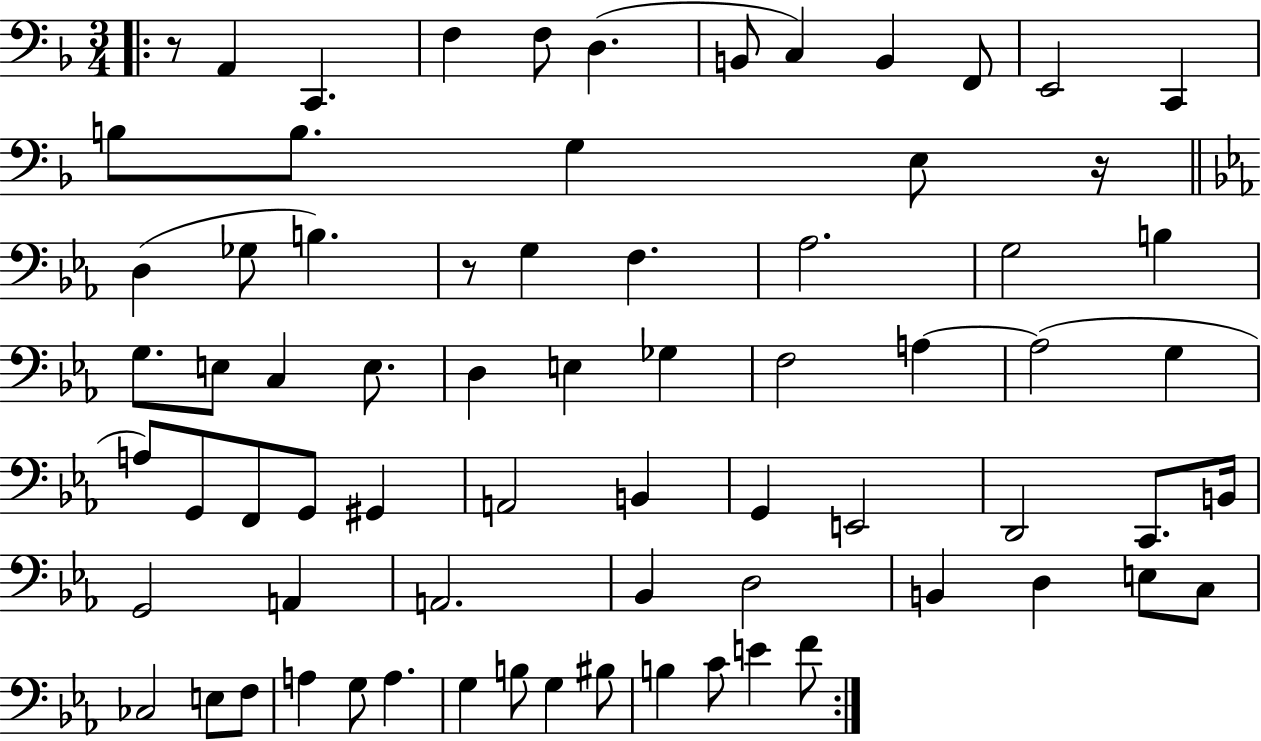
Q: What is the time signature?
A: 3/4